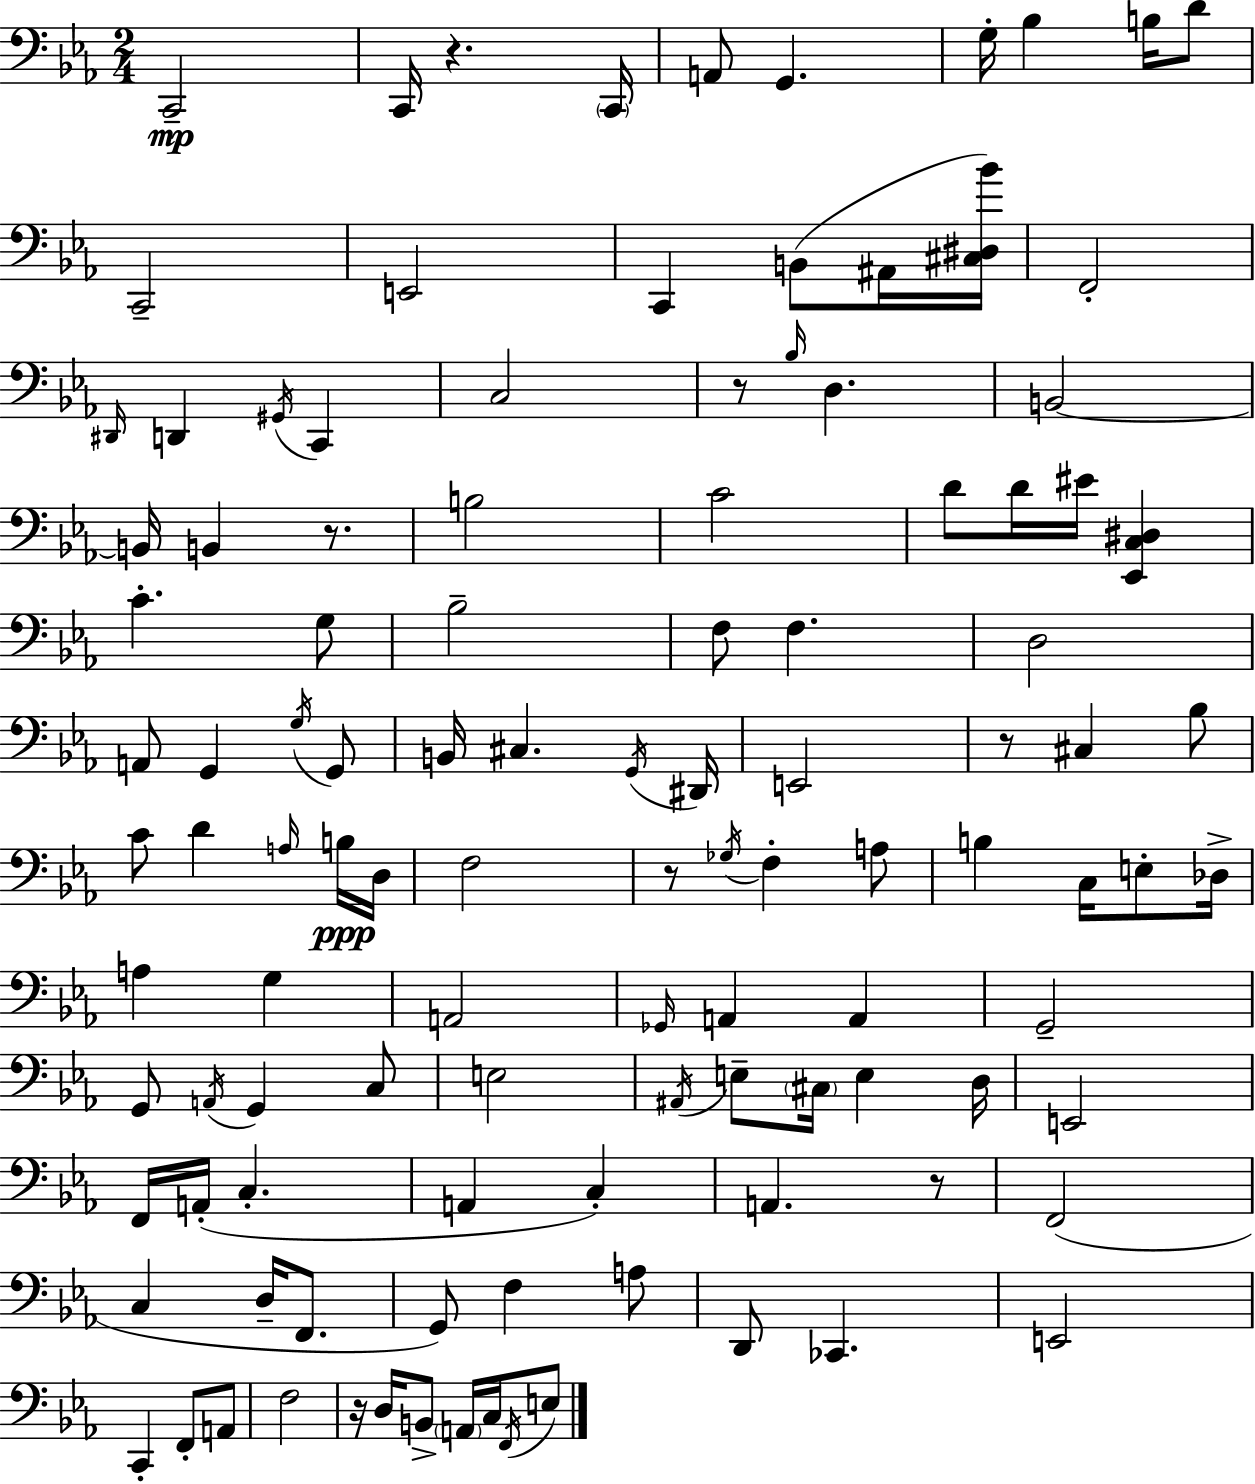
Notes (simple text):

C2/h C2/s R/q. C2/s A2/e G2/q. G3/s Bb3/q B3/s D4/e C2/h E2/h C2/q B2/e A#2/s [C#3,D#3,Bb4]/s F2/h {D#2/s} D2/q {G#2/s} C2/q C3/h R/e {Bb3/s} D3/q. B2/h B2/s B2/q R/e. B3/h C4/h D4/e D4/s E#4/s [Eb2,C3,D#3]/q C4/q. G3/e Bb3/h F3/e F3/q. D3/h A2/e G2/q {G3/s} G2/e B2/s C#3/q. {G2/s} D#2/s E2/h R/e C#3/q Bb3/e C4/e D4/q {A3/s} B3/s D3/s F3/h R/e {Gb3/s} F3/q A3/e B3/q C3/s E3/e Db3/s A3/q G3/q A2/h {Gb2/s} A2/q A2/q G2/h G2/e {A2/s} G2/q C3/e E3/h {A#2/s} E3/e C#3/s E3/q D3/s E2/h F2/s A2/s C3/q. A2/q C3/q A2/q. R/e F2/h C3/q D3/s F2/e. G2/e F3/q A3/e D2/e Cb2/q. E2/h C2/q F2/e A2/e F3/h R/s D3/s B2/e A2/s C3/s {F2/s} E3/e